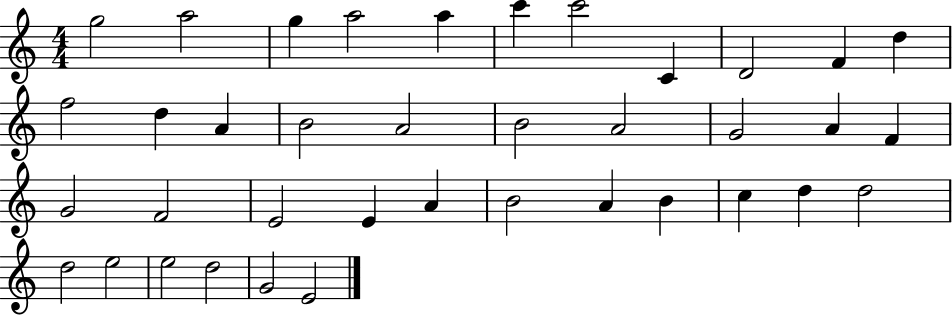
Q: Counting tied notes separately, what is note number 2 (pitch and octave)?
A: A5